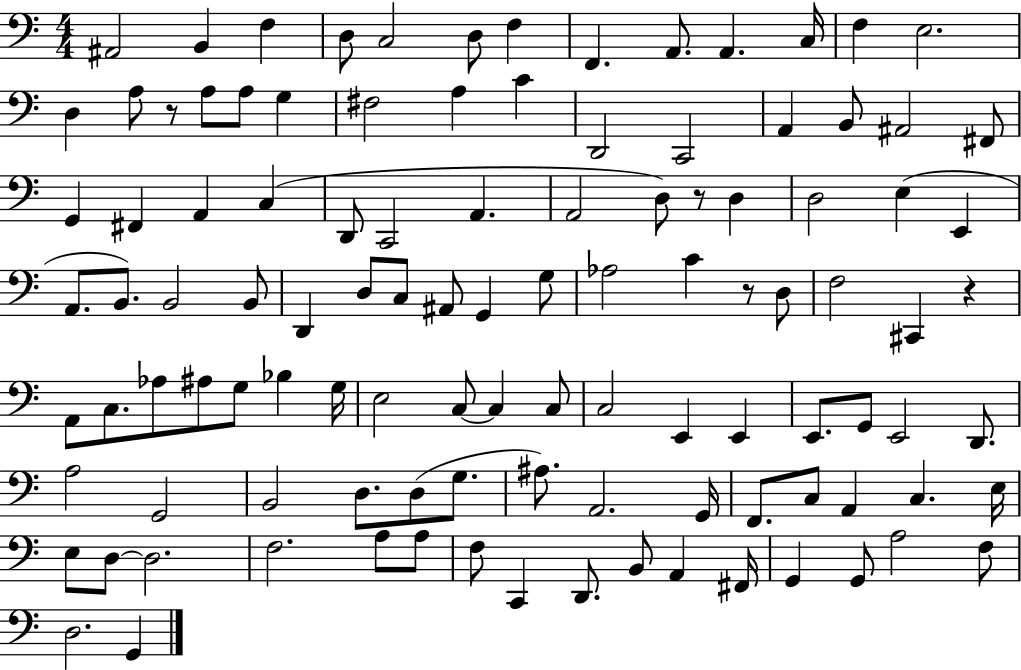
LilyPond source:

{
  \clef bass
  \numericTimeSignature
  \time 4/4
  \key c \major
  ais,2 b,4 f4 | d8 c2 d8 f4 | f,4. a,8. a,4. c16 | f4 e2. | \break d4 a8 r8 a8 a8 g4 | fis2 a4 c'4 | d,2 c,2 | a,4 b,8 ais,2 fis,8 | \break g,4 fis,4 a,4 c4( | d,8 c,2 a,4. | a,2 d8) r8 d4 | d2 e4( e,4 | \break a,8. b,8.) b,2 b,8 | d,4 d8 c8 ais,8 g,4 g8 | aes2 c'4 r8 d8 | f2 cis,4 r4 | \break a,8 c8. aes8 ais8 g8 bes4 g16 | e2 c8~ c4 c8 | c2 e,4 e,4 | e,8. g,8 e,2 d,8. | \break a2 g,2 | b,2 d8. d8( g8. | ais8.) a,2. g,16 | f,8. c8 a,4 c4. e16 | \break e8 d8~ d2. | f2. a8 a8 | f8 c,4 d,8. b,8 a,4 fis,16 | g,4 g,8 a2 f8 | \break d2. g,4 | \bar "|."
}